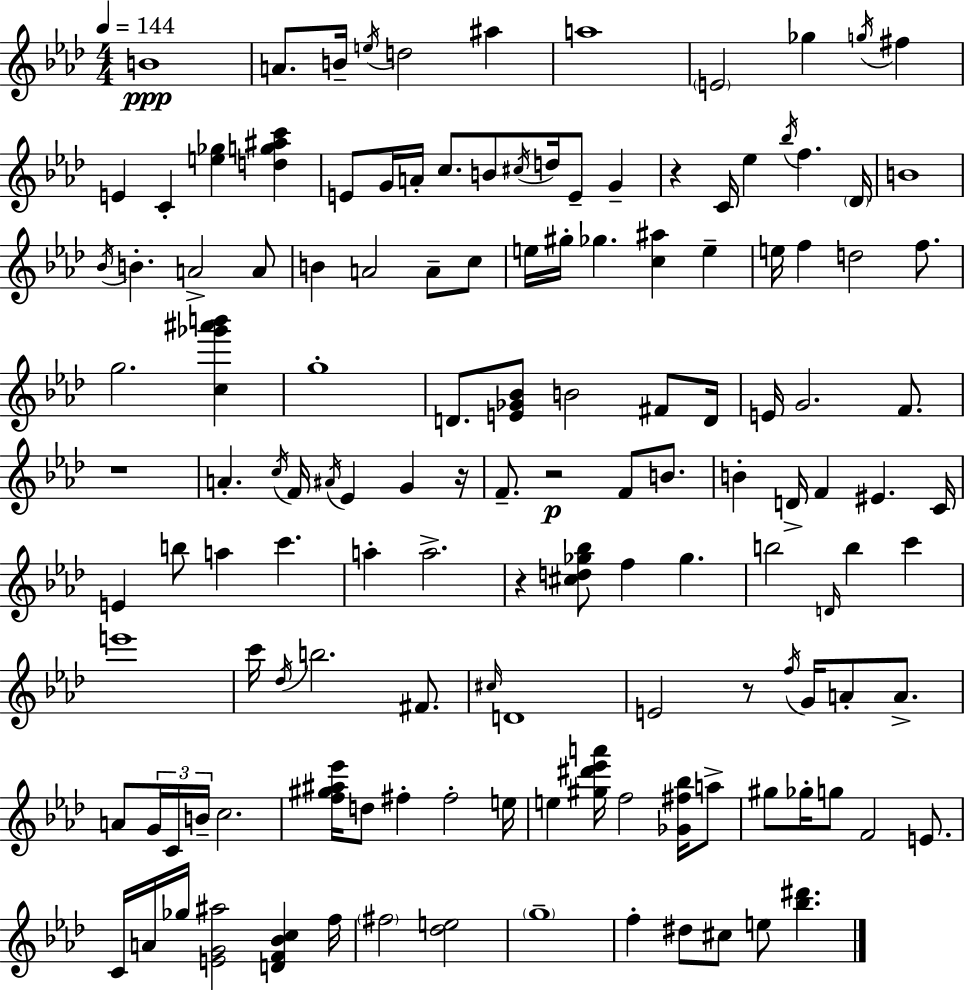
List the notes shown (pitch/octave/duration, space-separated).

B4/w A4/e. B4/s {E5/s} D5/h A#5/q A5/w E4/h Gb5/q {G5/s} F#5/q E4/q C4/q [E5,Gb5]/q [D5,G5,A#5,C6]/q E4/e G4/s A4/s C5/e. B4/e {C#5/s} D5/s E4/e G4/q R/q C4/s Eb5/q {Bb5/s} F5/q. Db4/s B4/w {Bb4/s} B4/q. A4/h A4/e B4/q A4/h A4/e C5/e E5/s G#5/s Gb5/q. [C5,A#5]/q E5/q E5/s F5/q D5/h F5/e. G5/h. [C5,Gb6,A#6,B6]/q G5/w D4/e. [E4,Gb4,Bb4]/e B4/h F#4/e D4/s E4/s G4/h. F4/e. R/w A4/q. {C5/s} F4/s {A#4/s} Eb4/q G4/q R/s F4/e. R/h F4/e B4/e. B4/q D4/s F4/q E#4/q. C4/s E4/q B5/e A5/q C6/q. A5/q A5/h. R/q [C#5,D5,Gb5,Bb5]/e F5/q Gb5/q. B5/h {D4/s} B5/q C6/q E6/w C6/s {Db5/s} B5/h. F#4/e. {C#5/s} D4/w E4/h R/e {F5/s} G4/s A4/e A4/e. A4/e 3(G4/s C4/s B4/s) C5/h. [F5,G#5,A#5,Eb6]/s D5/e F#5/q F#5/h E5/s E5/q [G#5,D#6,Eb6,A6]/s F5/h [Gb4,F#5,Bb5]/s A5/e G#5/e Gb5/s G5/e F4/h E4/e. C4/s A4/s Gb5/s [E4,G4,A#5]/h [D4,F4,Bb4,C5]/q F5/s F#5/h [Db5,E5]/h G5/w F5/q D#5/e C#5/e E5/e [Bb5,D#6]/q.